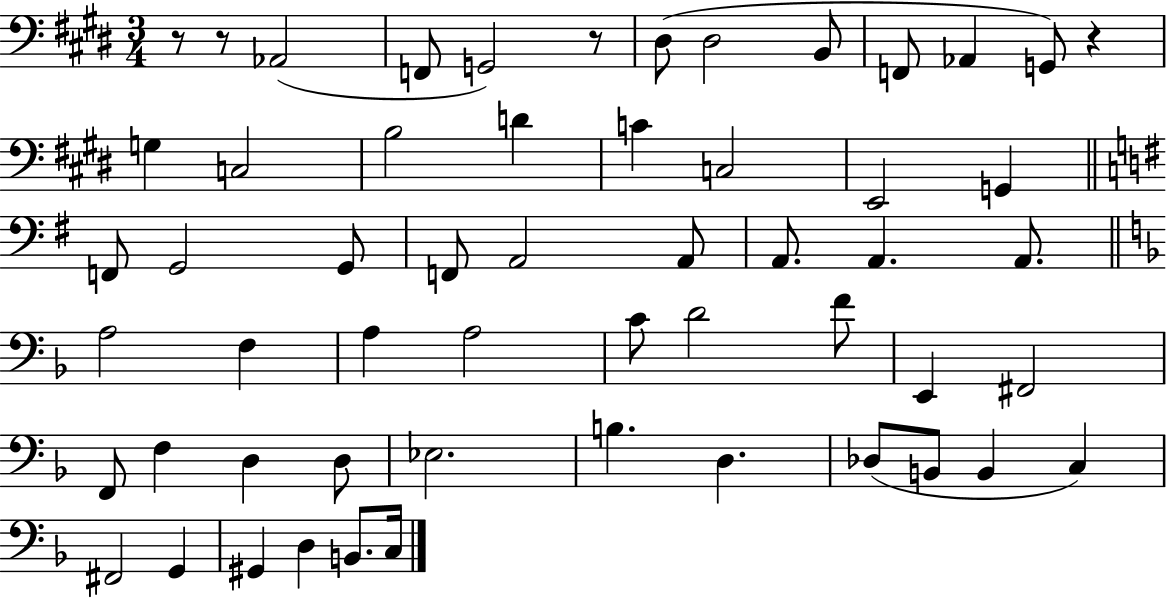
{
  \clef bass
  \numericTimeSignature
  \time 3/4
  \key e \major
  r8 r8 aes,2( | f,8 g,2) r8 | dis8( dis2 b,8 | f,8 aes,4 g,8) r4 | \break g4 c2 | b2 d'4 | c'4 c2 | e,2 g,4 | \break \bar "||" \break \key g \major f,8 g,2 g,8 | f,8 a,2 a,8 | a,8. a,4. a,8. | \bar "||" \break \key f \major a2 f4 | a4 a2 | c'8 d'2 f'8 | e,4 fis,2 | \break f,8 f4 d4 d8 | ees2. | b4. d4. | des8( b,8 b,4 c4) | \break fis,2 g,4 | gis,4 d4 b,8. c16 | \bar "|."
}